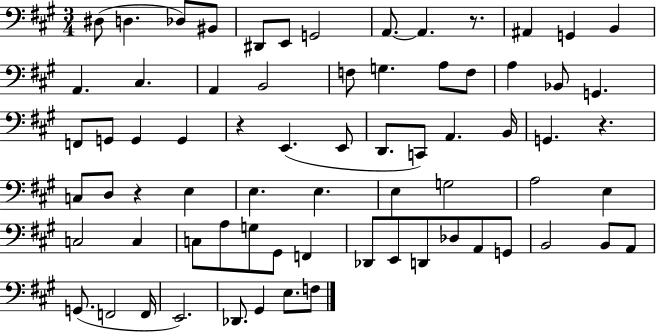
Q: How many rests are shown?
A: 4